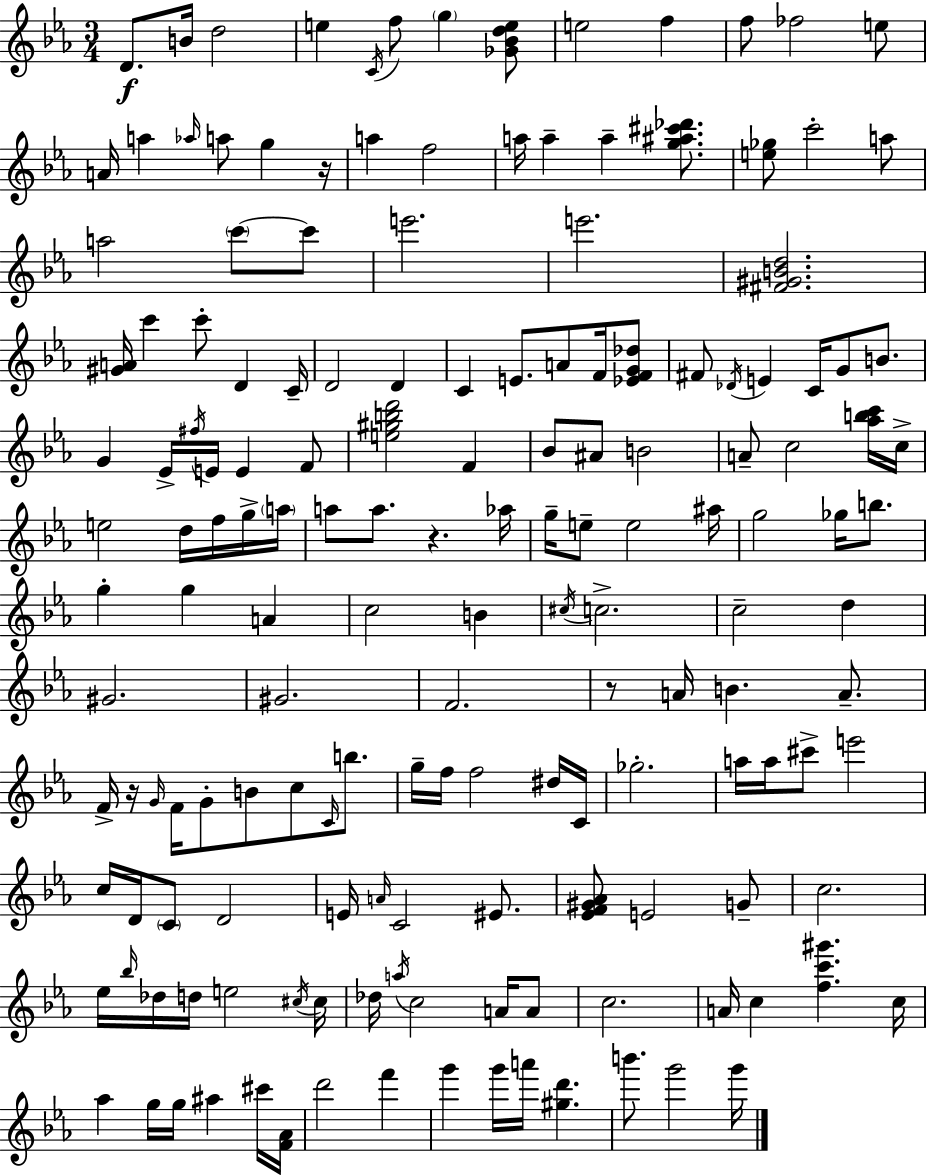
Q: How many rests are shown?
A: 4